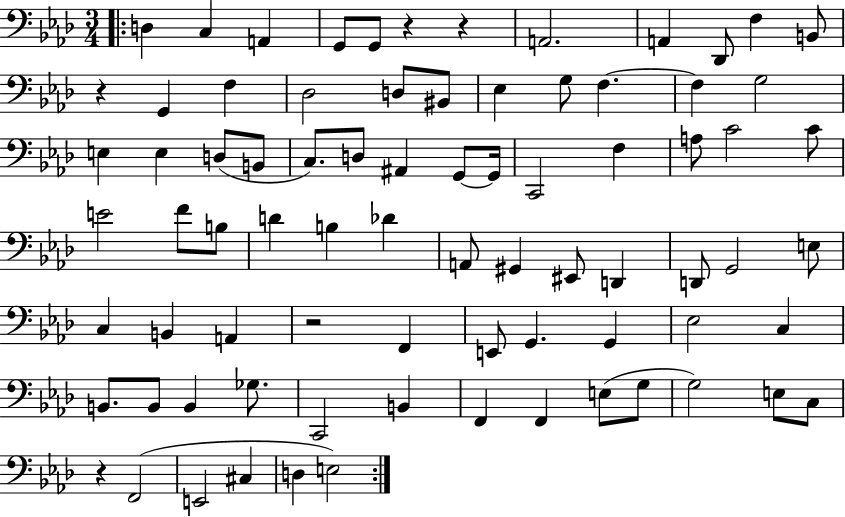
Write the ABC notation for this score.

X:1
T:
M:3/4
L:1/8
K:Ab clef=bass
|: =D,2 C,2 =A,,2 | G,, G,, z2 z2 | =A,,6 | =A,,2 D,, F,2 =B,, |
z2 G,,2 F,2 | D,4 =D, ^B,, | E,2 G, F,3- | F,2 G,4 |
=E,2 =E,2 (=D, =B,, | C,3/2) =D, ^A,,2 G,,- G,,/2 | C,,4 F,2 | =A, C4 C |
=E4 F =B, | =D2 =B,2 _D2 | =A,, ^G,,2 ^E,, =D,,2 | =D,, G,,4 =E, |
C,2 =B,,2 =A,,2 | z4 F,,2 | =E,, G,,3 G,,2 | E,4 C,2 |
=B,,3/2 =B,, =B,,2 _G,3/2 | C,,4 =B,,2 | F,,2 F,,2 (=E, G, | G,4) =E, C, |
z2 (F,,4 | =E,,4 ^C,2 | =D,2 =E,4) :|